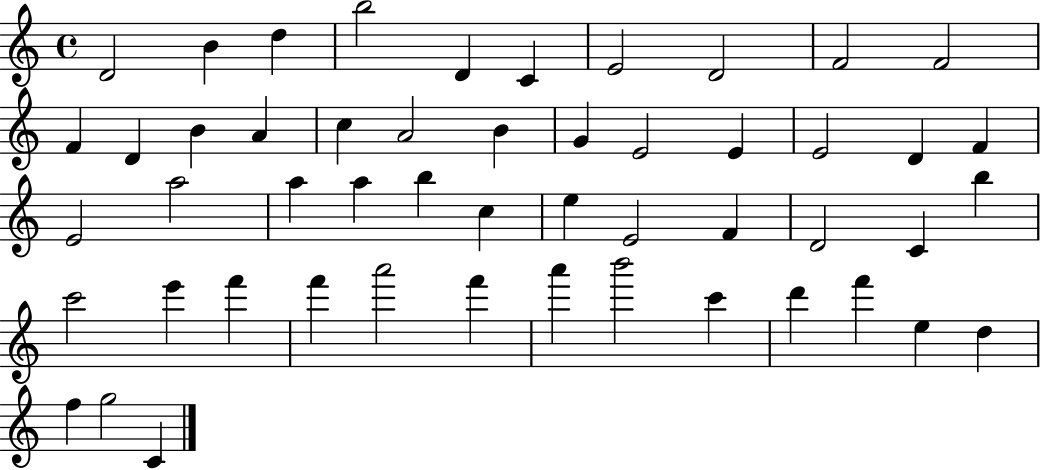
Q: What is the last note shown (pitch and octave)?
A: C4